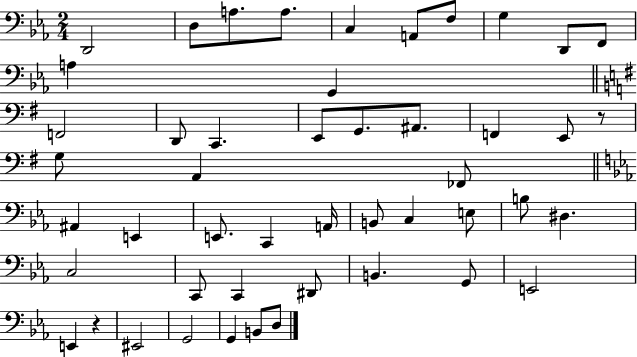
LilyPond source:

{
  \clef bass
  \numericTimeSignature
  \time 2/4
  \key ees \major
  d,2 | d8 a8. a8. | c4 a,8 f8 | g4 d,8 f,8 | \break a4 g,4 | \bar "||" \break \key g \major f,2 | d,8 c,4. | e,8 g,8. ais,8. | f,4 e,8 r8 | \break g8 a,4 fes,8 | \bar "||" \break \key c \minor ais,4 e,4 | e,8. c,4 a,16 | b,8 c4 e8 | b8 dis4. | \break c2 | c,8 c,4 dis,8 | b,4. g,8 | e,2 | \break e,4 r4 | eis,2 | g,2 | g,4 b,8 d8 | \break \bar "|."
}